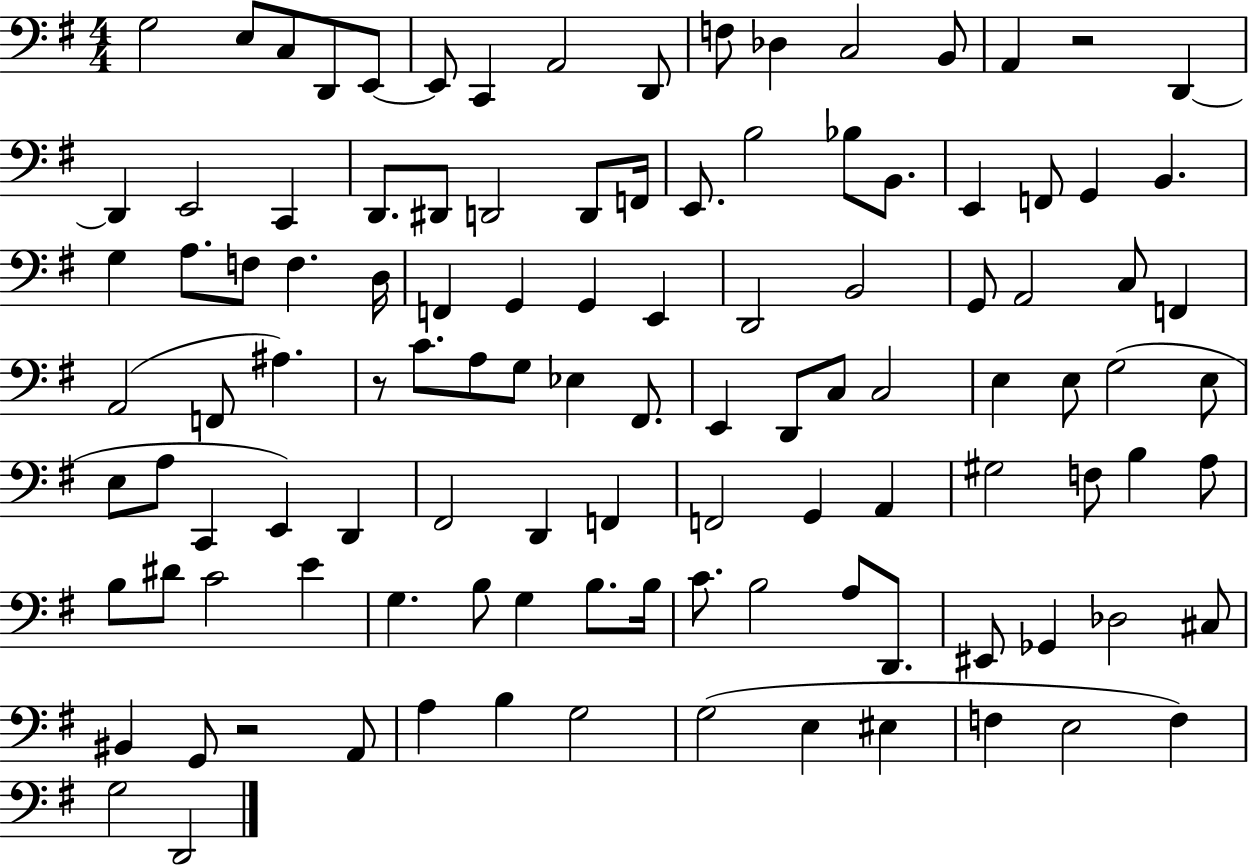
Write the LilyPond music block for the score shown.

{
  \clef bass
  \numericTimeSignature
  \time 4/4
  \key g \major
  g2 e8 c8 d,8 e,8~ | e,8 c,4 a,2 d,8 | f8 des4 c2 b,8 | a,4 r2 d,4~ | \break d,4 e,2 c,4 | d,8. dis,8 d,2 d,8 f,16 | e,8. b2 bes8 b,8. | e,4 f,8 g,4 b,4. | \break g4 a8. f8 f4. d16 | f,4 g,4 g,4 e,4 | d,2 b,2 | g,8 a,2 c8 f,4 | \break a,2( f,8 ais4.) | r8 c'8. a8 g8 ees4 fis,8. | e,4 d,8 c8 c2 | e4 e8 g2( e8 | \break e8 a8 c,4 e,4) d,4 | fis,2 d,4 f,4 | f,2 g,4 a,4 | gis2 f8 b4 a8 | \break b8 dis'8 c'2 e'4 | g4. b8 g4 b8. b16 | c'8. b2 a8 d,8. | eis,8 ges,4 des2 cis8 | \break bis,4 g,8 r2 a,8 | a4 b4 g2 | g2( e4 eis4 | f4 e2 f4) | \break g2 d,2 | \bar "|."
}